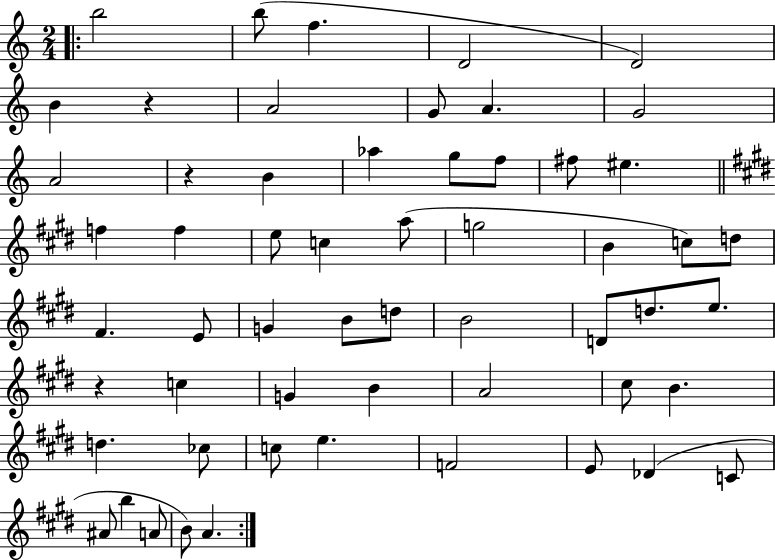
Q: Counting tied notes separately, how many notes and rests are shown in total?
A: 57